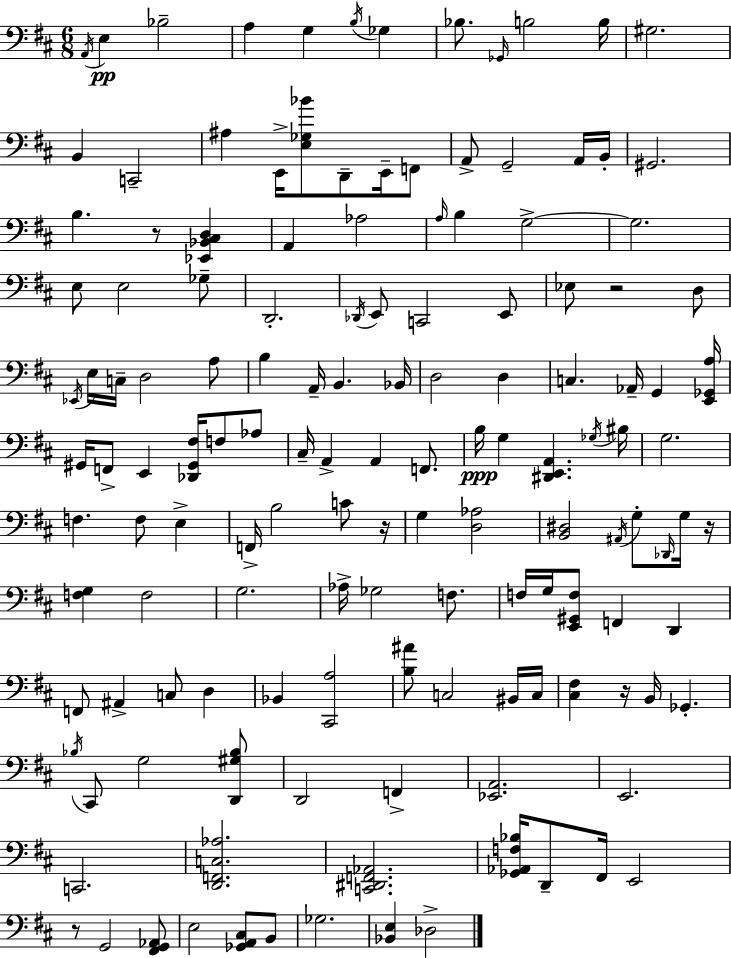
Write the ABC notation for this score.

X:1
T:
M:6/8
L:1/8
K:D clef=bass
{/A,,/2} !pp!E,2 !tenuto!_B,4 | A,2 G,2 {/B,/2} _G,2 | _B,3/2 {_G,,/2} =B,4 =B,/2 | ^G,6 |
B,,2 !tenuto!=C,,4 | ^A,2 !accent!E,,/2 [E,_G,_B] !tenuto!D,, !tenuto!E,,/2 =F,, | !accent!A,, !tenuto!G,,4 A,,/2 .B,,/2 | ^G,,6 |
B,3 z [_E,,_B,,C,D,]2 | A,,2 _A,4 | {A,/2} B,2 !accent!G,4- | G,6 |
E, E,4 !tenuto!_G, | .D,,6 | {/_D,,/2} E,, =C,,4 E,, | _E, z4 D, |
{/_E,,/2} =E,/2 !tenuto!=C,/2 D,4 A, | B,2 !tenuto!A,,/2 B,,3 _B,,/2 | D,4 D,2 | =C,3 !tenuto!_A,,/2 G,,2 [E,,_G,,=A,]/2 |
^G,,/2 !accent!=F,, E,,2 [_D,,^G,,^F,]/2 =F, _A, | !tenuto!C,/2 !accent!A,,2 A,,2 =F,,3/2 | !ppp!B,/2 G,2 [^D,,E,,A,,]3 {/_G,/2} ^B,/2 | G,6 |
=F,3 =F, !accent!E,2 | !accent!=F,,/2 B,4 =C z/2 | G,2 [D,_A,]4 | [B,,^D,]4 {/^A,,/2} .G, {_D,,/2} G,/2 z/2 |
[=F,G,]2 =F,4 | G,6 | !accent!_A,/2 _G,4 =F,3/2 | =F,/2 G,/2 [E,,^G,,=F,] =F,,2 D,,2 |
=F,, !accent!^A,,2 =C, D,2 | _B,,2 [C,,A,]4 | [B,^A] =C,4 ^B,,/2 =C,/2 | [C,F,]2 z/2 B,,/2 ._G,,3 |
{/_B,/2} C,, G,4 [D,,^G,_B,] | D,,4 !accent!=F,,2 | [_E,,A,,]6 | E,,6 |
=C,,6 | [D,,=F,,=C,_A,]6 | [=C,,^D,,=F,,_A,,]6 | [_G,,_A,,=F,_B,]/2 !tenuto!D,, ^F,,/2 E,,4 |
z G,,4 [F,,G,,_A,,] | E,4 [_G,,A,,C,] B,, | _G,6 | [_B,,E,]2 !accent!_D,4 |]